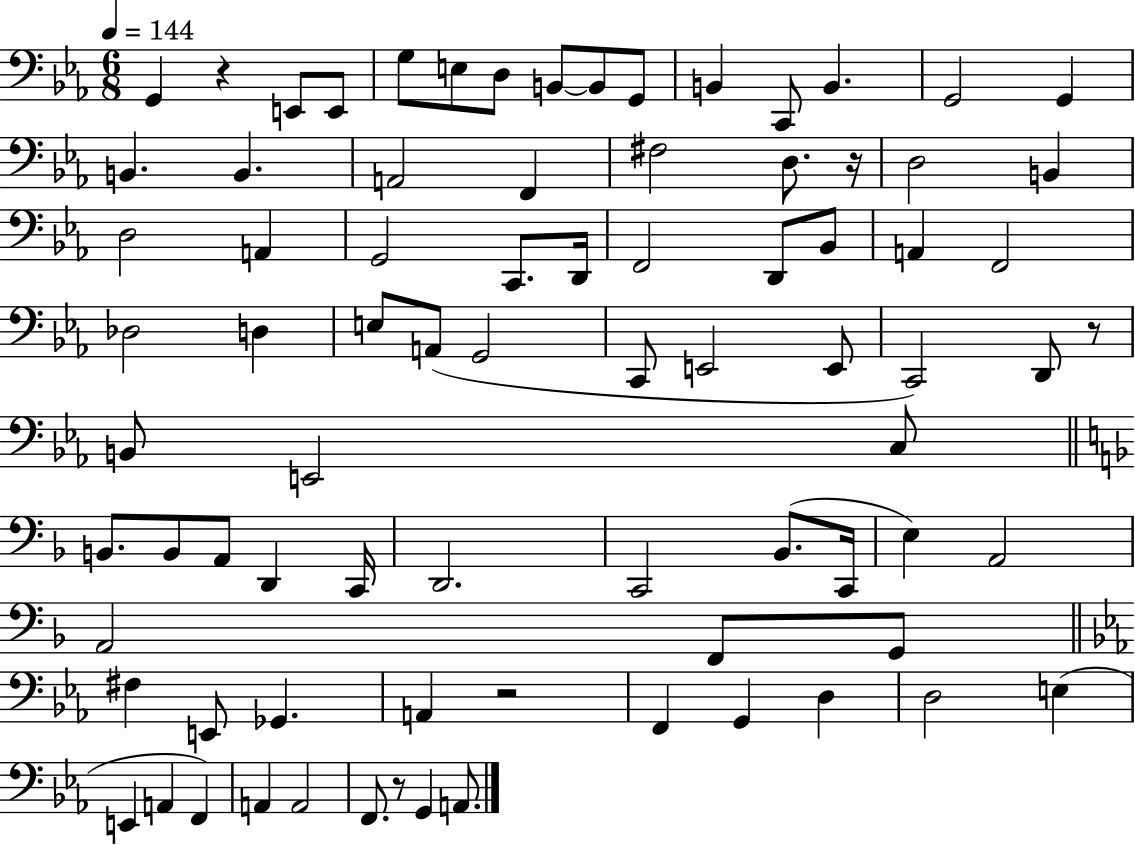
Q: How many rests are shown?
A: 5